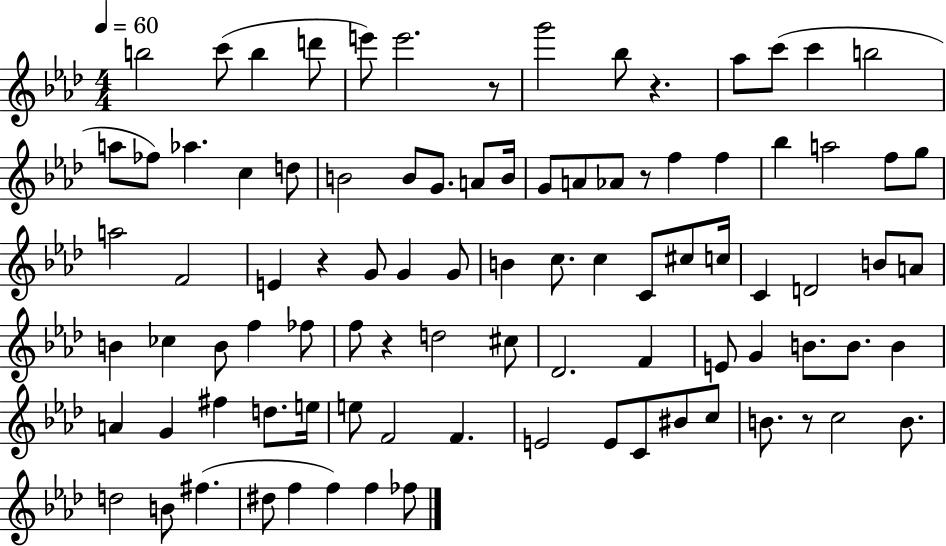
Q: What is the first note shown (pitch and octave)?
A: B5